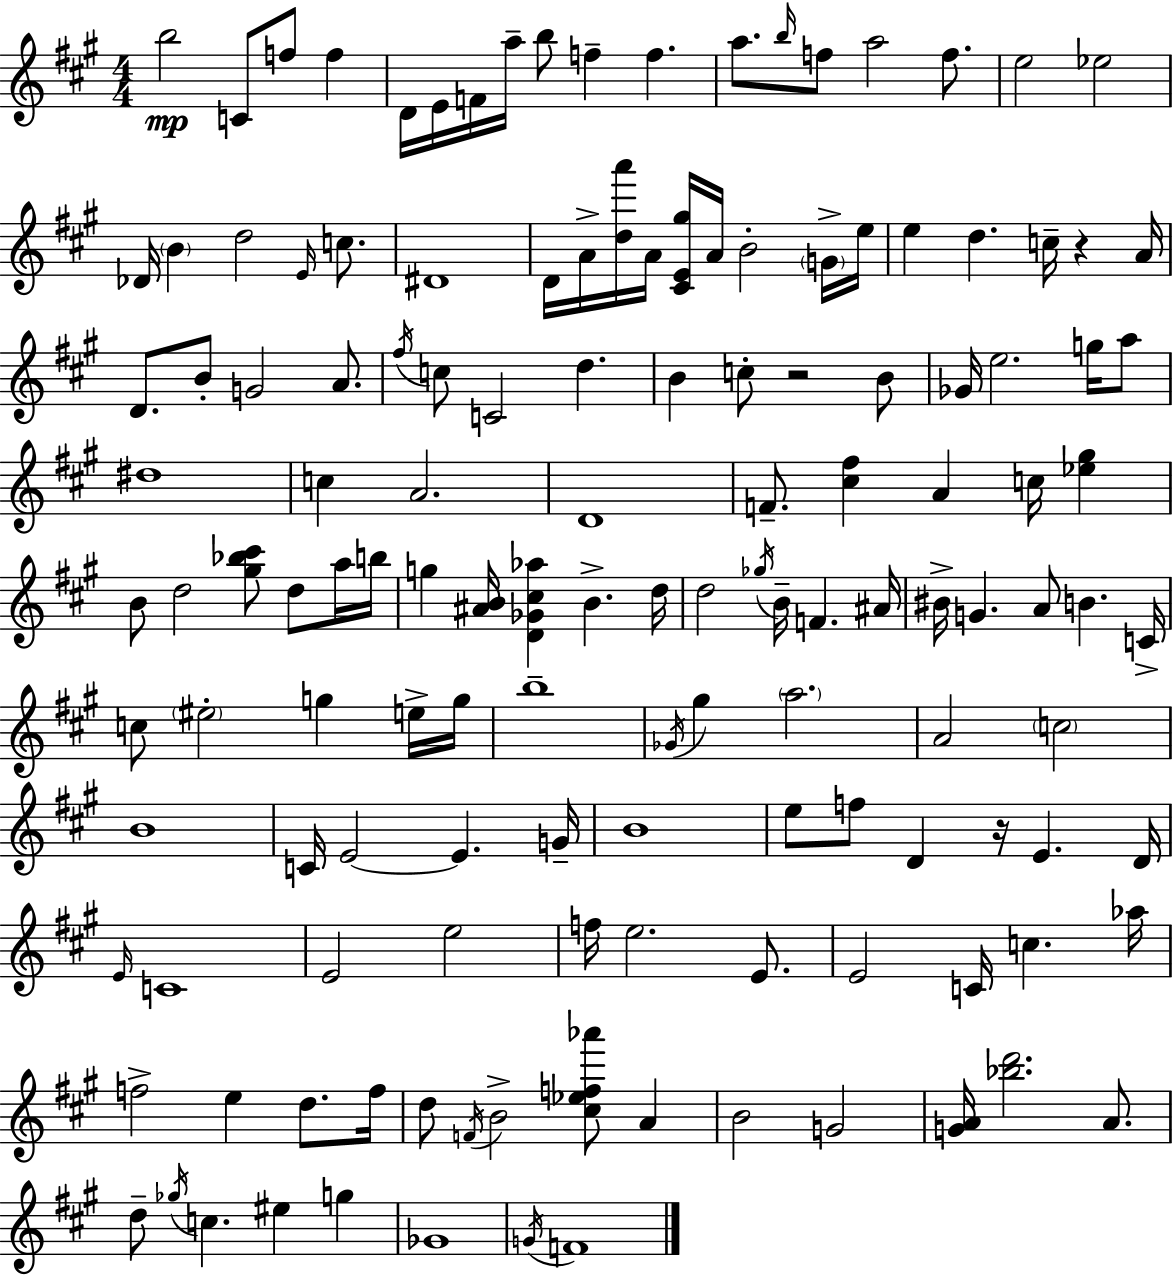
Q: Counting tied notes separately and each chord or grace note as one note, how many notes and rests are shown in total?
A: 140